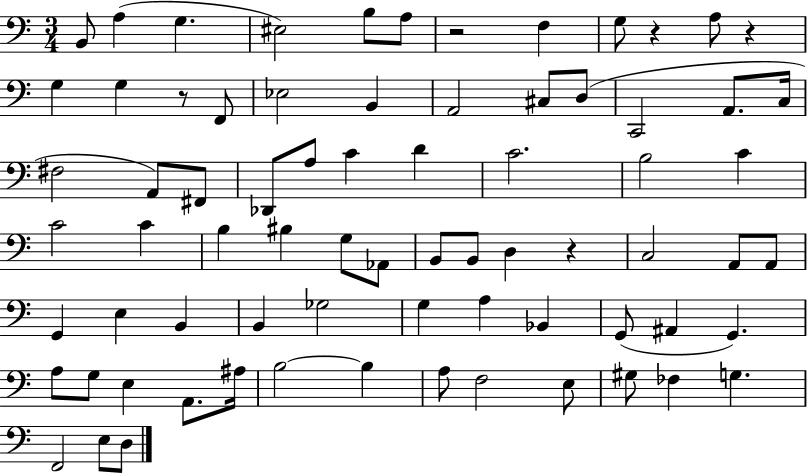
X:1
T:
M:3/4
L:1/8
K:C clef=bass
B,, (A,2 G,3 | ^E,4) B, A, | z4 F,2 | G, z2 A, z2 |
G,2 G,2 z F,, | _E,4 B,,2 | A,,4 ^C, (D, | C,,4 A,,3/2 C,/2 |
^F,4 A,,) ^F,, | _D,, A, C2 =D2 | C6 | B,4 C2 |
C4 C2 | B,2 ^B,2 G, _A,, | B,, B,, D,2 z2 | C,4 A,, A,, |
G,,2 E,2 B,,2 | B,,2 _G,4 | G,2 A,2 _B,,2 | (G,, ^A,,2 G,,3) |
A, G, E,2 A,,3/2 ^A,/2 | B,4- B,2 | A, F,4 E, | ^G, _F,2 =G,3 |
F,,4 E, D, |]